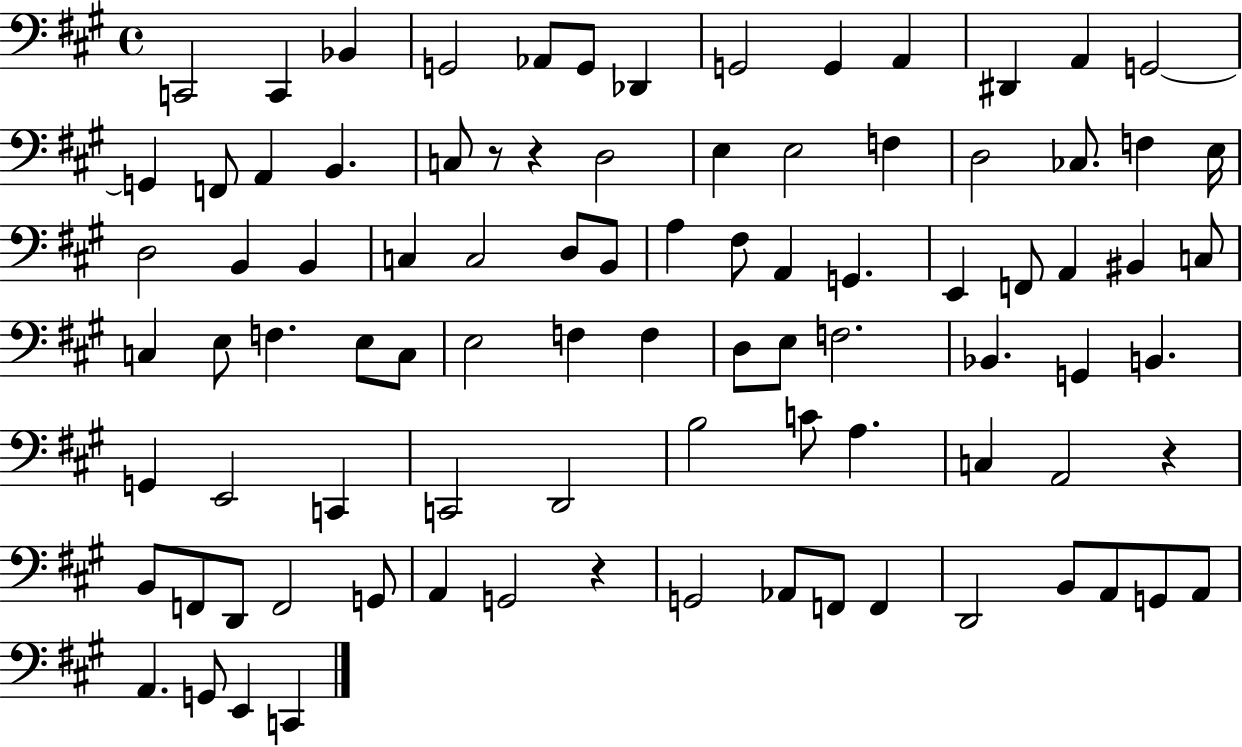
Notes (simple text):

C2/h C2/q Bb2/q G2/h Ab2/e G2/e Db2/q G2/h G2/q A2/q D#2/q A2/q G2/h G2/q F2/e A2/q B2/q. C3/e R/e R/q D3/h E3/q E3/h F3/q D3/h Cb3/e. F3/q E3/s D3/h B2/q B2/q C3/q C3/h D3/e B2/e A3/q F#3/e A2/q G2/q. E2/q F2/e A2/q B#2/q C3/e C3/q E3/e F3/q. E3/e C3/e E3/h F3/q F3/q D3/e E3/e F3/h. Bb2/q. G2/q B2/q. G2/q E2/h C2/q C2/h D2/h B3/h C4/e A3/q. C3/q A2/h R/q B2/e F2/e D2/e F2/h G2/e A2/q G2/h R/q G2/h Ab2/e F2/e F2/q D2/h B2/e A2/e G2/e A2/e A2/q. G2/e E2/q C2/q